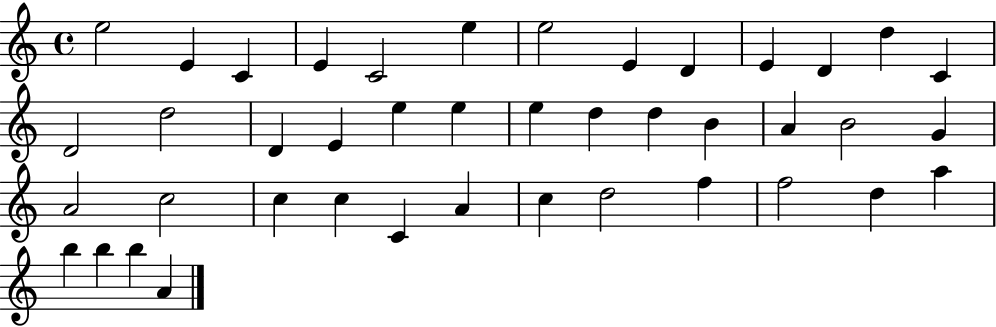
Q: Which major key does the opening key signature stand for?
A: C major